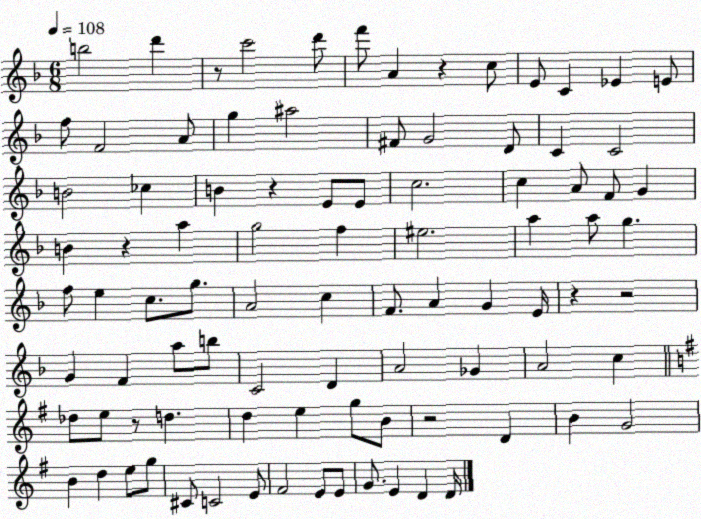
X:1
T:
M:6/8
L:1/8
Q:1/4=108
K:F
=b4 d'2 | z c'4 d' | f' A2 z2 c | E C2 _E2 =E |
f F4 A | g2 ^a4 | ^F G4 D | C2 C4 |
=B4 _c2 | =B2 z2 E E | c6 | c2 A F G2 |
=B2 z2 a2 | g4 f2 | ^e6 | a2 a g3 |
f e2 c3/2 g3/2 | A4 c2 | F3/2 A2 G2 E/2 | z2 z4 |
G2 F2 a =b | C4 D2 | A4 _G2 | A4 c2 ||
K:G
_d e z =d3 | d2 e2 g B | z4 D2 | B2 G4 |
B2 d2 e g | ^C =C4 E | F4 E E | G3/2 E2 D2 D/2 |]